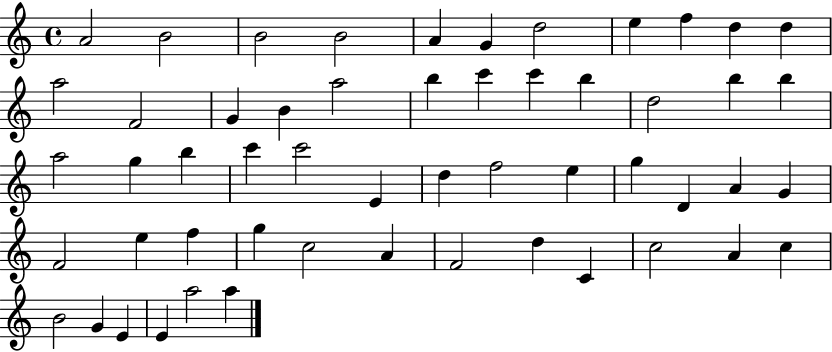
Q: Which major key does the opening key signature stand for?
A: C major